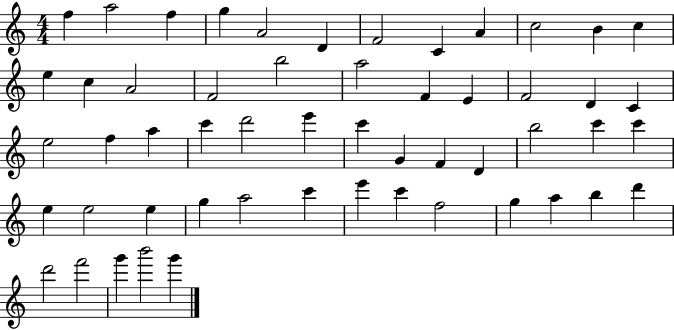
{
  \clef treble
  \numericTimeSignature
  \time 4/4
  \key c \major
  f''4 a''2 f''4 | g''4 a'2 d'4 | f'2 c'4 a'4 | c''2 b'4 c''4 | \break e''4 c''4 a'2 | f'2 b''2 | a''2 f'4 e'4 | f'2 d'4 c'4 | \break e''2 f''4 a''4 | c'''4 d'''2 e'''4 | c'''4 g'4 f'4 d'4 | b''2 c'''4 c'''4 | \break e''4 e''2 e''4 | g''4 a''2 c'''4 | e'''4 c'''4 f''2 | g''4 a''4 b''4 d'''4 | \break d'''2 f'''2 | g'''4 b'''2 g'''4 | \bar "|."
}